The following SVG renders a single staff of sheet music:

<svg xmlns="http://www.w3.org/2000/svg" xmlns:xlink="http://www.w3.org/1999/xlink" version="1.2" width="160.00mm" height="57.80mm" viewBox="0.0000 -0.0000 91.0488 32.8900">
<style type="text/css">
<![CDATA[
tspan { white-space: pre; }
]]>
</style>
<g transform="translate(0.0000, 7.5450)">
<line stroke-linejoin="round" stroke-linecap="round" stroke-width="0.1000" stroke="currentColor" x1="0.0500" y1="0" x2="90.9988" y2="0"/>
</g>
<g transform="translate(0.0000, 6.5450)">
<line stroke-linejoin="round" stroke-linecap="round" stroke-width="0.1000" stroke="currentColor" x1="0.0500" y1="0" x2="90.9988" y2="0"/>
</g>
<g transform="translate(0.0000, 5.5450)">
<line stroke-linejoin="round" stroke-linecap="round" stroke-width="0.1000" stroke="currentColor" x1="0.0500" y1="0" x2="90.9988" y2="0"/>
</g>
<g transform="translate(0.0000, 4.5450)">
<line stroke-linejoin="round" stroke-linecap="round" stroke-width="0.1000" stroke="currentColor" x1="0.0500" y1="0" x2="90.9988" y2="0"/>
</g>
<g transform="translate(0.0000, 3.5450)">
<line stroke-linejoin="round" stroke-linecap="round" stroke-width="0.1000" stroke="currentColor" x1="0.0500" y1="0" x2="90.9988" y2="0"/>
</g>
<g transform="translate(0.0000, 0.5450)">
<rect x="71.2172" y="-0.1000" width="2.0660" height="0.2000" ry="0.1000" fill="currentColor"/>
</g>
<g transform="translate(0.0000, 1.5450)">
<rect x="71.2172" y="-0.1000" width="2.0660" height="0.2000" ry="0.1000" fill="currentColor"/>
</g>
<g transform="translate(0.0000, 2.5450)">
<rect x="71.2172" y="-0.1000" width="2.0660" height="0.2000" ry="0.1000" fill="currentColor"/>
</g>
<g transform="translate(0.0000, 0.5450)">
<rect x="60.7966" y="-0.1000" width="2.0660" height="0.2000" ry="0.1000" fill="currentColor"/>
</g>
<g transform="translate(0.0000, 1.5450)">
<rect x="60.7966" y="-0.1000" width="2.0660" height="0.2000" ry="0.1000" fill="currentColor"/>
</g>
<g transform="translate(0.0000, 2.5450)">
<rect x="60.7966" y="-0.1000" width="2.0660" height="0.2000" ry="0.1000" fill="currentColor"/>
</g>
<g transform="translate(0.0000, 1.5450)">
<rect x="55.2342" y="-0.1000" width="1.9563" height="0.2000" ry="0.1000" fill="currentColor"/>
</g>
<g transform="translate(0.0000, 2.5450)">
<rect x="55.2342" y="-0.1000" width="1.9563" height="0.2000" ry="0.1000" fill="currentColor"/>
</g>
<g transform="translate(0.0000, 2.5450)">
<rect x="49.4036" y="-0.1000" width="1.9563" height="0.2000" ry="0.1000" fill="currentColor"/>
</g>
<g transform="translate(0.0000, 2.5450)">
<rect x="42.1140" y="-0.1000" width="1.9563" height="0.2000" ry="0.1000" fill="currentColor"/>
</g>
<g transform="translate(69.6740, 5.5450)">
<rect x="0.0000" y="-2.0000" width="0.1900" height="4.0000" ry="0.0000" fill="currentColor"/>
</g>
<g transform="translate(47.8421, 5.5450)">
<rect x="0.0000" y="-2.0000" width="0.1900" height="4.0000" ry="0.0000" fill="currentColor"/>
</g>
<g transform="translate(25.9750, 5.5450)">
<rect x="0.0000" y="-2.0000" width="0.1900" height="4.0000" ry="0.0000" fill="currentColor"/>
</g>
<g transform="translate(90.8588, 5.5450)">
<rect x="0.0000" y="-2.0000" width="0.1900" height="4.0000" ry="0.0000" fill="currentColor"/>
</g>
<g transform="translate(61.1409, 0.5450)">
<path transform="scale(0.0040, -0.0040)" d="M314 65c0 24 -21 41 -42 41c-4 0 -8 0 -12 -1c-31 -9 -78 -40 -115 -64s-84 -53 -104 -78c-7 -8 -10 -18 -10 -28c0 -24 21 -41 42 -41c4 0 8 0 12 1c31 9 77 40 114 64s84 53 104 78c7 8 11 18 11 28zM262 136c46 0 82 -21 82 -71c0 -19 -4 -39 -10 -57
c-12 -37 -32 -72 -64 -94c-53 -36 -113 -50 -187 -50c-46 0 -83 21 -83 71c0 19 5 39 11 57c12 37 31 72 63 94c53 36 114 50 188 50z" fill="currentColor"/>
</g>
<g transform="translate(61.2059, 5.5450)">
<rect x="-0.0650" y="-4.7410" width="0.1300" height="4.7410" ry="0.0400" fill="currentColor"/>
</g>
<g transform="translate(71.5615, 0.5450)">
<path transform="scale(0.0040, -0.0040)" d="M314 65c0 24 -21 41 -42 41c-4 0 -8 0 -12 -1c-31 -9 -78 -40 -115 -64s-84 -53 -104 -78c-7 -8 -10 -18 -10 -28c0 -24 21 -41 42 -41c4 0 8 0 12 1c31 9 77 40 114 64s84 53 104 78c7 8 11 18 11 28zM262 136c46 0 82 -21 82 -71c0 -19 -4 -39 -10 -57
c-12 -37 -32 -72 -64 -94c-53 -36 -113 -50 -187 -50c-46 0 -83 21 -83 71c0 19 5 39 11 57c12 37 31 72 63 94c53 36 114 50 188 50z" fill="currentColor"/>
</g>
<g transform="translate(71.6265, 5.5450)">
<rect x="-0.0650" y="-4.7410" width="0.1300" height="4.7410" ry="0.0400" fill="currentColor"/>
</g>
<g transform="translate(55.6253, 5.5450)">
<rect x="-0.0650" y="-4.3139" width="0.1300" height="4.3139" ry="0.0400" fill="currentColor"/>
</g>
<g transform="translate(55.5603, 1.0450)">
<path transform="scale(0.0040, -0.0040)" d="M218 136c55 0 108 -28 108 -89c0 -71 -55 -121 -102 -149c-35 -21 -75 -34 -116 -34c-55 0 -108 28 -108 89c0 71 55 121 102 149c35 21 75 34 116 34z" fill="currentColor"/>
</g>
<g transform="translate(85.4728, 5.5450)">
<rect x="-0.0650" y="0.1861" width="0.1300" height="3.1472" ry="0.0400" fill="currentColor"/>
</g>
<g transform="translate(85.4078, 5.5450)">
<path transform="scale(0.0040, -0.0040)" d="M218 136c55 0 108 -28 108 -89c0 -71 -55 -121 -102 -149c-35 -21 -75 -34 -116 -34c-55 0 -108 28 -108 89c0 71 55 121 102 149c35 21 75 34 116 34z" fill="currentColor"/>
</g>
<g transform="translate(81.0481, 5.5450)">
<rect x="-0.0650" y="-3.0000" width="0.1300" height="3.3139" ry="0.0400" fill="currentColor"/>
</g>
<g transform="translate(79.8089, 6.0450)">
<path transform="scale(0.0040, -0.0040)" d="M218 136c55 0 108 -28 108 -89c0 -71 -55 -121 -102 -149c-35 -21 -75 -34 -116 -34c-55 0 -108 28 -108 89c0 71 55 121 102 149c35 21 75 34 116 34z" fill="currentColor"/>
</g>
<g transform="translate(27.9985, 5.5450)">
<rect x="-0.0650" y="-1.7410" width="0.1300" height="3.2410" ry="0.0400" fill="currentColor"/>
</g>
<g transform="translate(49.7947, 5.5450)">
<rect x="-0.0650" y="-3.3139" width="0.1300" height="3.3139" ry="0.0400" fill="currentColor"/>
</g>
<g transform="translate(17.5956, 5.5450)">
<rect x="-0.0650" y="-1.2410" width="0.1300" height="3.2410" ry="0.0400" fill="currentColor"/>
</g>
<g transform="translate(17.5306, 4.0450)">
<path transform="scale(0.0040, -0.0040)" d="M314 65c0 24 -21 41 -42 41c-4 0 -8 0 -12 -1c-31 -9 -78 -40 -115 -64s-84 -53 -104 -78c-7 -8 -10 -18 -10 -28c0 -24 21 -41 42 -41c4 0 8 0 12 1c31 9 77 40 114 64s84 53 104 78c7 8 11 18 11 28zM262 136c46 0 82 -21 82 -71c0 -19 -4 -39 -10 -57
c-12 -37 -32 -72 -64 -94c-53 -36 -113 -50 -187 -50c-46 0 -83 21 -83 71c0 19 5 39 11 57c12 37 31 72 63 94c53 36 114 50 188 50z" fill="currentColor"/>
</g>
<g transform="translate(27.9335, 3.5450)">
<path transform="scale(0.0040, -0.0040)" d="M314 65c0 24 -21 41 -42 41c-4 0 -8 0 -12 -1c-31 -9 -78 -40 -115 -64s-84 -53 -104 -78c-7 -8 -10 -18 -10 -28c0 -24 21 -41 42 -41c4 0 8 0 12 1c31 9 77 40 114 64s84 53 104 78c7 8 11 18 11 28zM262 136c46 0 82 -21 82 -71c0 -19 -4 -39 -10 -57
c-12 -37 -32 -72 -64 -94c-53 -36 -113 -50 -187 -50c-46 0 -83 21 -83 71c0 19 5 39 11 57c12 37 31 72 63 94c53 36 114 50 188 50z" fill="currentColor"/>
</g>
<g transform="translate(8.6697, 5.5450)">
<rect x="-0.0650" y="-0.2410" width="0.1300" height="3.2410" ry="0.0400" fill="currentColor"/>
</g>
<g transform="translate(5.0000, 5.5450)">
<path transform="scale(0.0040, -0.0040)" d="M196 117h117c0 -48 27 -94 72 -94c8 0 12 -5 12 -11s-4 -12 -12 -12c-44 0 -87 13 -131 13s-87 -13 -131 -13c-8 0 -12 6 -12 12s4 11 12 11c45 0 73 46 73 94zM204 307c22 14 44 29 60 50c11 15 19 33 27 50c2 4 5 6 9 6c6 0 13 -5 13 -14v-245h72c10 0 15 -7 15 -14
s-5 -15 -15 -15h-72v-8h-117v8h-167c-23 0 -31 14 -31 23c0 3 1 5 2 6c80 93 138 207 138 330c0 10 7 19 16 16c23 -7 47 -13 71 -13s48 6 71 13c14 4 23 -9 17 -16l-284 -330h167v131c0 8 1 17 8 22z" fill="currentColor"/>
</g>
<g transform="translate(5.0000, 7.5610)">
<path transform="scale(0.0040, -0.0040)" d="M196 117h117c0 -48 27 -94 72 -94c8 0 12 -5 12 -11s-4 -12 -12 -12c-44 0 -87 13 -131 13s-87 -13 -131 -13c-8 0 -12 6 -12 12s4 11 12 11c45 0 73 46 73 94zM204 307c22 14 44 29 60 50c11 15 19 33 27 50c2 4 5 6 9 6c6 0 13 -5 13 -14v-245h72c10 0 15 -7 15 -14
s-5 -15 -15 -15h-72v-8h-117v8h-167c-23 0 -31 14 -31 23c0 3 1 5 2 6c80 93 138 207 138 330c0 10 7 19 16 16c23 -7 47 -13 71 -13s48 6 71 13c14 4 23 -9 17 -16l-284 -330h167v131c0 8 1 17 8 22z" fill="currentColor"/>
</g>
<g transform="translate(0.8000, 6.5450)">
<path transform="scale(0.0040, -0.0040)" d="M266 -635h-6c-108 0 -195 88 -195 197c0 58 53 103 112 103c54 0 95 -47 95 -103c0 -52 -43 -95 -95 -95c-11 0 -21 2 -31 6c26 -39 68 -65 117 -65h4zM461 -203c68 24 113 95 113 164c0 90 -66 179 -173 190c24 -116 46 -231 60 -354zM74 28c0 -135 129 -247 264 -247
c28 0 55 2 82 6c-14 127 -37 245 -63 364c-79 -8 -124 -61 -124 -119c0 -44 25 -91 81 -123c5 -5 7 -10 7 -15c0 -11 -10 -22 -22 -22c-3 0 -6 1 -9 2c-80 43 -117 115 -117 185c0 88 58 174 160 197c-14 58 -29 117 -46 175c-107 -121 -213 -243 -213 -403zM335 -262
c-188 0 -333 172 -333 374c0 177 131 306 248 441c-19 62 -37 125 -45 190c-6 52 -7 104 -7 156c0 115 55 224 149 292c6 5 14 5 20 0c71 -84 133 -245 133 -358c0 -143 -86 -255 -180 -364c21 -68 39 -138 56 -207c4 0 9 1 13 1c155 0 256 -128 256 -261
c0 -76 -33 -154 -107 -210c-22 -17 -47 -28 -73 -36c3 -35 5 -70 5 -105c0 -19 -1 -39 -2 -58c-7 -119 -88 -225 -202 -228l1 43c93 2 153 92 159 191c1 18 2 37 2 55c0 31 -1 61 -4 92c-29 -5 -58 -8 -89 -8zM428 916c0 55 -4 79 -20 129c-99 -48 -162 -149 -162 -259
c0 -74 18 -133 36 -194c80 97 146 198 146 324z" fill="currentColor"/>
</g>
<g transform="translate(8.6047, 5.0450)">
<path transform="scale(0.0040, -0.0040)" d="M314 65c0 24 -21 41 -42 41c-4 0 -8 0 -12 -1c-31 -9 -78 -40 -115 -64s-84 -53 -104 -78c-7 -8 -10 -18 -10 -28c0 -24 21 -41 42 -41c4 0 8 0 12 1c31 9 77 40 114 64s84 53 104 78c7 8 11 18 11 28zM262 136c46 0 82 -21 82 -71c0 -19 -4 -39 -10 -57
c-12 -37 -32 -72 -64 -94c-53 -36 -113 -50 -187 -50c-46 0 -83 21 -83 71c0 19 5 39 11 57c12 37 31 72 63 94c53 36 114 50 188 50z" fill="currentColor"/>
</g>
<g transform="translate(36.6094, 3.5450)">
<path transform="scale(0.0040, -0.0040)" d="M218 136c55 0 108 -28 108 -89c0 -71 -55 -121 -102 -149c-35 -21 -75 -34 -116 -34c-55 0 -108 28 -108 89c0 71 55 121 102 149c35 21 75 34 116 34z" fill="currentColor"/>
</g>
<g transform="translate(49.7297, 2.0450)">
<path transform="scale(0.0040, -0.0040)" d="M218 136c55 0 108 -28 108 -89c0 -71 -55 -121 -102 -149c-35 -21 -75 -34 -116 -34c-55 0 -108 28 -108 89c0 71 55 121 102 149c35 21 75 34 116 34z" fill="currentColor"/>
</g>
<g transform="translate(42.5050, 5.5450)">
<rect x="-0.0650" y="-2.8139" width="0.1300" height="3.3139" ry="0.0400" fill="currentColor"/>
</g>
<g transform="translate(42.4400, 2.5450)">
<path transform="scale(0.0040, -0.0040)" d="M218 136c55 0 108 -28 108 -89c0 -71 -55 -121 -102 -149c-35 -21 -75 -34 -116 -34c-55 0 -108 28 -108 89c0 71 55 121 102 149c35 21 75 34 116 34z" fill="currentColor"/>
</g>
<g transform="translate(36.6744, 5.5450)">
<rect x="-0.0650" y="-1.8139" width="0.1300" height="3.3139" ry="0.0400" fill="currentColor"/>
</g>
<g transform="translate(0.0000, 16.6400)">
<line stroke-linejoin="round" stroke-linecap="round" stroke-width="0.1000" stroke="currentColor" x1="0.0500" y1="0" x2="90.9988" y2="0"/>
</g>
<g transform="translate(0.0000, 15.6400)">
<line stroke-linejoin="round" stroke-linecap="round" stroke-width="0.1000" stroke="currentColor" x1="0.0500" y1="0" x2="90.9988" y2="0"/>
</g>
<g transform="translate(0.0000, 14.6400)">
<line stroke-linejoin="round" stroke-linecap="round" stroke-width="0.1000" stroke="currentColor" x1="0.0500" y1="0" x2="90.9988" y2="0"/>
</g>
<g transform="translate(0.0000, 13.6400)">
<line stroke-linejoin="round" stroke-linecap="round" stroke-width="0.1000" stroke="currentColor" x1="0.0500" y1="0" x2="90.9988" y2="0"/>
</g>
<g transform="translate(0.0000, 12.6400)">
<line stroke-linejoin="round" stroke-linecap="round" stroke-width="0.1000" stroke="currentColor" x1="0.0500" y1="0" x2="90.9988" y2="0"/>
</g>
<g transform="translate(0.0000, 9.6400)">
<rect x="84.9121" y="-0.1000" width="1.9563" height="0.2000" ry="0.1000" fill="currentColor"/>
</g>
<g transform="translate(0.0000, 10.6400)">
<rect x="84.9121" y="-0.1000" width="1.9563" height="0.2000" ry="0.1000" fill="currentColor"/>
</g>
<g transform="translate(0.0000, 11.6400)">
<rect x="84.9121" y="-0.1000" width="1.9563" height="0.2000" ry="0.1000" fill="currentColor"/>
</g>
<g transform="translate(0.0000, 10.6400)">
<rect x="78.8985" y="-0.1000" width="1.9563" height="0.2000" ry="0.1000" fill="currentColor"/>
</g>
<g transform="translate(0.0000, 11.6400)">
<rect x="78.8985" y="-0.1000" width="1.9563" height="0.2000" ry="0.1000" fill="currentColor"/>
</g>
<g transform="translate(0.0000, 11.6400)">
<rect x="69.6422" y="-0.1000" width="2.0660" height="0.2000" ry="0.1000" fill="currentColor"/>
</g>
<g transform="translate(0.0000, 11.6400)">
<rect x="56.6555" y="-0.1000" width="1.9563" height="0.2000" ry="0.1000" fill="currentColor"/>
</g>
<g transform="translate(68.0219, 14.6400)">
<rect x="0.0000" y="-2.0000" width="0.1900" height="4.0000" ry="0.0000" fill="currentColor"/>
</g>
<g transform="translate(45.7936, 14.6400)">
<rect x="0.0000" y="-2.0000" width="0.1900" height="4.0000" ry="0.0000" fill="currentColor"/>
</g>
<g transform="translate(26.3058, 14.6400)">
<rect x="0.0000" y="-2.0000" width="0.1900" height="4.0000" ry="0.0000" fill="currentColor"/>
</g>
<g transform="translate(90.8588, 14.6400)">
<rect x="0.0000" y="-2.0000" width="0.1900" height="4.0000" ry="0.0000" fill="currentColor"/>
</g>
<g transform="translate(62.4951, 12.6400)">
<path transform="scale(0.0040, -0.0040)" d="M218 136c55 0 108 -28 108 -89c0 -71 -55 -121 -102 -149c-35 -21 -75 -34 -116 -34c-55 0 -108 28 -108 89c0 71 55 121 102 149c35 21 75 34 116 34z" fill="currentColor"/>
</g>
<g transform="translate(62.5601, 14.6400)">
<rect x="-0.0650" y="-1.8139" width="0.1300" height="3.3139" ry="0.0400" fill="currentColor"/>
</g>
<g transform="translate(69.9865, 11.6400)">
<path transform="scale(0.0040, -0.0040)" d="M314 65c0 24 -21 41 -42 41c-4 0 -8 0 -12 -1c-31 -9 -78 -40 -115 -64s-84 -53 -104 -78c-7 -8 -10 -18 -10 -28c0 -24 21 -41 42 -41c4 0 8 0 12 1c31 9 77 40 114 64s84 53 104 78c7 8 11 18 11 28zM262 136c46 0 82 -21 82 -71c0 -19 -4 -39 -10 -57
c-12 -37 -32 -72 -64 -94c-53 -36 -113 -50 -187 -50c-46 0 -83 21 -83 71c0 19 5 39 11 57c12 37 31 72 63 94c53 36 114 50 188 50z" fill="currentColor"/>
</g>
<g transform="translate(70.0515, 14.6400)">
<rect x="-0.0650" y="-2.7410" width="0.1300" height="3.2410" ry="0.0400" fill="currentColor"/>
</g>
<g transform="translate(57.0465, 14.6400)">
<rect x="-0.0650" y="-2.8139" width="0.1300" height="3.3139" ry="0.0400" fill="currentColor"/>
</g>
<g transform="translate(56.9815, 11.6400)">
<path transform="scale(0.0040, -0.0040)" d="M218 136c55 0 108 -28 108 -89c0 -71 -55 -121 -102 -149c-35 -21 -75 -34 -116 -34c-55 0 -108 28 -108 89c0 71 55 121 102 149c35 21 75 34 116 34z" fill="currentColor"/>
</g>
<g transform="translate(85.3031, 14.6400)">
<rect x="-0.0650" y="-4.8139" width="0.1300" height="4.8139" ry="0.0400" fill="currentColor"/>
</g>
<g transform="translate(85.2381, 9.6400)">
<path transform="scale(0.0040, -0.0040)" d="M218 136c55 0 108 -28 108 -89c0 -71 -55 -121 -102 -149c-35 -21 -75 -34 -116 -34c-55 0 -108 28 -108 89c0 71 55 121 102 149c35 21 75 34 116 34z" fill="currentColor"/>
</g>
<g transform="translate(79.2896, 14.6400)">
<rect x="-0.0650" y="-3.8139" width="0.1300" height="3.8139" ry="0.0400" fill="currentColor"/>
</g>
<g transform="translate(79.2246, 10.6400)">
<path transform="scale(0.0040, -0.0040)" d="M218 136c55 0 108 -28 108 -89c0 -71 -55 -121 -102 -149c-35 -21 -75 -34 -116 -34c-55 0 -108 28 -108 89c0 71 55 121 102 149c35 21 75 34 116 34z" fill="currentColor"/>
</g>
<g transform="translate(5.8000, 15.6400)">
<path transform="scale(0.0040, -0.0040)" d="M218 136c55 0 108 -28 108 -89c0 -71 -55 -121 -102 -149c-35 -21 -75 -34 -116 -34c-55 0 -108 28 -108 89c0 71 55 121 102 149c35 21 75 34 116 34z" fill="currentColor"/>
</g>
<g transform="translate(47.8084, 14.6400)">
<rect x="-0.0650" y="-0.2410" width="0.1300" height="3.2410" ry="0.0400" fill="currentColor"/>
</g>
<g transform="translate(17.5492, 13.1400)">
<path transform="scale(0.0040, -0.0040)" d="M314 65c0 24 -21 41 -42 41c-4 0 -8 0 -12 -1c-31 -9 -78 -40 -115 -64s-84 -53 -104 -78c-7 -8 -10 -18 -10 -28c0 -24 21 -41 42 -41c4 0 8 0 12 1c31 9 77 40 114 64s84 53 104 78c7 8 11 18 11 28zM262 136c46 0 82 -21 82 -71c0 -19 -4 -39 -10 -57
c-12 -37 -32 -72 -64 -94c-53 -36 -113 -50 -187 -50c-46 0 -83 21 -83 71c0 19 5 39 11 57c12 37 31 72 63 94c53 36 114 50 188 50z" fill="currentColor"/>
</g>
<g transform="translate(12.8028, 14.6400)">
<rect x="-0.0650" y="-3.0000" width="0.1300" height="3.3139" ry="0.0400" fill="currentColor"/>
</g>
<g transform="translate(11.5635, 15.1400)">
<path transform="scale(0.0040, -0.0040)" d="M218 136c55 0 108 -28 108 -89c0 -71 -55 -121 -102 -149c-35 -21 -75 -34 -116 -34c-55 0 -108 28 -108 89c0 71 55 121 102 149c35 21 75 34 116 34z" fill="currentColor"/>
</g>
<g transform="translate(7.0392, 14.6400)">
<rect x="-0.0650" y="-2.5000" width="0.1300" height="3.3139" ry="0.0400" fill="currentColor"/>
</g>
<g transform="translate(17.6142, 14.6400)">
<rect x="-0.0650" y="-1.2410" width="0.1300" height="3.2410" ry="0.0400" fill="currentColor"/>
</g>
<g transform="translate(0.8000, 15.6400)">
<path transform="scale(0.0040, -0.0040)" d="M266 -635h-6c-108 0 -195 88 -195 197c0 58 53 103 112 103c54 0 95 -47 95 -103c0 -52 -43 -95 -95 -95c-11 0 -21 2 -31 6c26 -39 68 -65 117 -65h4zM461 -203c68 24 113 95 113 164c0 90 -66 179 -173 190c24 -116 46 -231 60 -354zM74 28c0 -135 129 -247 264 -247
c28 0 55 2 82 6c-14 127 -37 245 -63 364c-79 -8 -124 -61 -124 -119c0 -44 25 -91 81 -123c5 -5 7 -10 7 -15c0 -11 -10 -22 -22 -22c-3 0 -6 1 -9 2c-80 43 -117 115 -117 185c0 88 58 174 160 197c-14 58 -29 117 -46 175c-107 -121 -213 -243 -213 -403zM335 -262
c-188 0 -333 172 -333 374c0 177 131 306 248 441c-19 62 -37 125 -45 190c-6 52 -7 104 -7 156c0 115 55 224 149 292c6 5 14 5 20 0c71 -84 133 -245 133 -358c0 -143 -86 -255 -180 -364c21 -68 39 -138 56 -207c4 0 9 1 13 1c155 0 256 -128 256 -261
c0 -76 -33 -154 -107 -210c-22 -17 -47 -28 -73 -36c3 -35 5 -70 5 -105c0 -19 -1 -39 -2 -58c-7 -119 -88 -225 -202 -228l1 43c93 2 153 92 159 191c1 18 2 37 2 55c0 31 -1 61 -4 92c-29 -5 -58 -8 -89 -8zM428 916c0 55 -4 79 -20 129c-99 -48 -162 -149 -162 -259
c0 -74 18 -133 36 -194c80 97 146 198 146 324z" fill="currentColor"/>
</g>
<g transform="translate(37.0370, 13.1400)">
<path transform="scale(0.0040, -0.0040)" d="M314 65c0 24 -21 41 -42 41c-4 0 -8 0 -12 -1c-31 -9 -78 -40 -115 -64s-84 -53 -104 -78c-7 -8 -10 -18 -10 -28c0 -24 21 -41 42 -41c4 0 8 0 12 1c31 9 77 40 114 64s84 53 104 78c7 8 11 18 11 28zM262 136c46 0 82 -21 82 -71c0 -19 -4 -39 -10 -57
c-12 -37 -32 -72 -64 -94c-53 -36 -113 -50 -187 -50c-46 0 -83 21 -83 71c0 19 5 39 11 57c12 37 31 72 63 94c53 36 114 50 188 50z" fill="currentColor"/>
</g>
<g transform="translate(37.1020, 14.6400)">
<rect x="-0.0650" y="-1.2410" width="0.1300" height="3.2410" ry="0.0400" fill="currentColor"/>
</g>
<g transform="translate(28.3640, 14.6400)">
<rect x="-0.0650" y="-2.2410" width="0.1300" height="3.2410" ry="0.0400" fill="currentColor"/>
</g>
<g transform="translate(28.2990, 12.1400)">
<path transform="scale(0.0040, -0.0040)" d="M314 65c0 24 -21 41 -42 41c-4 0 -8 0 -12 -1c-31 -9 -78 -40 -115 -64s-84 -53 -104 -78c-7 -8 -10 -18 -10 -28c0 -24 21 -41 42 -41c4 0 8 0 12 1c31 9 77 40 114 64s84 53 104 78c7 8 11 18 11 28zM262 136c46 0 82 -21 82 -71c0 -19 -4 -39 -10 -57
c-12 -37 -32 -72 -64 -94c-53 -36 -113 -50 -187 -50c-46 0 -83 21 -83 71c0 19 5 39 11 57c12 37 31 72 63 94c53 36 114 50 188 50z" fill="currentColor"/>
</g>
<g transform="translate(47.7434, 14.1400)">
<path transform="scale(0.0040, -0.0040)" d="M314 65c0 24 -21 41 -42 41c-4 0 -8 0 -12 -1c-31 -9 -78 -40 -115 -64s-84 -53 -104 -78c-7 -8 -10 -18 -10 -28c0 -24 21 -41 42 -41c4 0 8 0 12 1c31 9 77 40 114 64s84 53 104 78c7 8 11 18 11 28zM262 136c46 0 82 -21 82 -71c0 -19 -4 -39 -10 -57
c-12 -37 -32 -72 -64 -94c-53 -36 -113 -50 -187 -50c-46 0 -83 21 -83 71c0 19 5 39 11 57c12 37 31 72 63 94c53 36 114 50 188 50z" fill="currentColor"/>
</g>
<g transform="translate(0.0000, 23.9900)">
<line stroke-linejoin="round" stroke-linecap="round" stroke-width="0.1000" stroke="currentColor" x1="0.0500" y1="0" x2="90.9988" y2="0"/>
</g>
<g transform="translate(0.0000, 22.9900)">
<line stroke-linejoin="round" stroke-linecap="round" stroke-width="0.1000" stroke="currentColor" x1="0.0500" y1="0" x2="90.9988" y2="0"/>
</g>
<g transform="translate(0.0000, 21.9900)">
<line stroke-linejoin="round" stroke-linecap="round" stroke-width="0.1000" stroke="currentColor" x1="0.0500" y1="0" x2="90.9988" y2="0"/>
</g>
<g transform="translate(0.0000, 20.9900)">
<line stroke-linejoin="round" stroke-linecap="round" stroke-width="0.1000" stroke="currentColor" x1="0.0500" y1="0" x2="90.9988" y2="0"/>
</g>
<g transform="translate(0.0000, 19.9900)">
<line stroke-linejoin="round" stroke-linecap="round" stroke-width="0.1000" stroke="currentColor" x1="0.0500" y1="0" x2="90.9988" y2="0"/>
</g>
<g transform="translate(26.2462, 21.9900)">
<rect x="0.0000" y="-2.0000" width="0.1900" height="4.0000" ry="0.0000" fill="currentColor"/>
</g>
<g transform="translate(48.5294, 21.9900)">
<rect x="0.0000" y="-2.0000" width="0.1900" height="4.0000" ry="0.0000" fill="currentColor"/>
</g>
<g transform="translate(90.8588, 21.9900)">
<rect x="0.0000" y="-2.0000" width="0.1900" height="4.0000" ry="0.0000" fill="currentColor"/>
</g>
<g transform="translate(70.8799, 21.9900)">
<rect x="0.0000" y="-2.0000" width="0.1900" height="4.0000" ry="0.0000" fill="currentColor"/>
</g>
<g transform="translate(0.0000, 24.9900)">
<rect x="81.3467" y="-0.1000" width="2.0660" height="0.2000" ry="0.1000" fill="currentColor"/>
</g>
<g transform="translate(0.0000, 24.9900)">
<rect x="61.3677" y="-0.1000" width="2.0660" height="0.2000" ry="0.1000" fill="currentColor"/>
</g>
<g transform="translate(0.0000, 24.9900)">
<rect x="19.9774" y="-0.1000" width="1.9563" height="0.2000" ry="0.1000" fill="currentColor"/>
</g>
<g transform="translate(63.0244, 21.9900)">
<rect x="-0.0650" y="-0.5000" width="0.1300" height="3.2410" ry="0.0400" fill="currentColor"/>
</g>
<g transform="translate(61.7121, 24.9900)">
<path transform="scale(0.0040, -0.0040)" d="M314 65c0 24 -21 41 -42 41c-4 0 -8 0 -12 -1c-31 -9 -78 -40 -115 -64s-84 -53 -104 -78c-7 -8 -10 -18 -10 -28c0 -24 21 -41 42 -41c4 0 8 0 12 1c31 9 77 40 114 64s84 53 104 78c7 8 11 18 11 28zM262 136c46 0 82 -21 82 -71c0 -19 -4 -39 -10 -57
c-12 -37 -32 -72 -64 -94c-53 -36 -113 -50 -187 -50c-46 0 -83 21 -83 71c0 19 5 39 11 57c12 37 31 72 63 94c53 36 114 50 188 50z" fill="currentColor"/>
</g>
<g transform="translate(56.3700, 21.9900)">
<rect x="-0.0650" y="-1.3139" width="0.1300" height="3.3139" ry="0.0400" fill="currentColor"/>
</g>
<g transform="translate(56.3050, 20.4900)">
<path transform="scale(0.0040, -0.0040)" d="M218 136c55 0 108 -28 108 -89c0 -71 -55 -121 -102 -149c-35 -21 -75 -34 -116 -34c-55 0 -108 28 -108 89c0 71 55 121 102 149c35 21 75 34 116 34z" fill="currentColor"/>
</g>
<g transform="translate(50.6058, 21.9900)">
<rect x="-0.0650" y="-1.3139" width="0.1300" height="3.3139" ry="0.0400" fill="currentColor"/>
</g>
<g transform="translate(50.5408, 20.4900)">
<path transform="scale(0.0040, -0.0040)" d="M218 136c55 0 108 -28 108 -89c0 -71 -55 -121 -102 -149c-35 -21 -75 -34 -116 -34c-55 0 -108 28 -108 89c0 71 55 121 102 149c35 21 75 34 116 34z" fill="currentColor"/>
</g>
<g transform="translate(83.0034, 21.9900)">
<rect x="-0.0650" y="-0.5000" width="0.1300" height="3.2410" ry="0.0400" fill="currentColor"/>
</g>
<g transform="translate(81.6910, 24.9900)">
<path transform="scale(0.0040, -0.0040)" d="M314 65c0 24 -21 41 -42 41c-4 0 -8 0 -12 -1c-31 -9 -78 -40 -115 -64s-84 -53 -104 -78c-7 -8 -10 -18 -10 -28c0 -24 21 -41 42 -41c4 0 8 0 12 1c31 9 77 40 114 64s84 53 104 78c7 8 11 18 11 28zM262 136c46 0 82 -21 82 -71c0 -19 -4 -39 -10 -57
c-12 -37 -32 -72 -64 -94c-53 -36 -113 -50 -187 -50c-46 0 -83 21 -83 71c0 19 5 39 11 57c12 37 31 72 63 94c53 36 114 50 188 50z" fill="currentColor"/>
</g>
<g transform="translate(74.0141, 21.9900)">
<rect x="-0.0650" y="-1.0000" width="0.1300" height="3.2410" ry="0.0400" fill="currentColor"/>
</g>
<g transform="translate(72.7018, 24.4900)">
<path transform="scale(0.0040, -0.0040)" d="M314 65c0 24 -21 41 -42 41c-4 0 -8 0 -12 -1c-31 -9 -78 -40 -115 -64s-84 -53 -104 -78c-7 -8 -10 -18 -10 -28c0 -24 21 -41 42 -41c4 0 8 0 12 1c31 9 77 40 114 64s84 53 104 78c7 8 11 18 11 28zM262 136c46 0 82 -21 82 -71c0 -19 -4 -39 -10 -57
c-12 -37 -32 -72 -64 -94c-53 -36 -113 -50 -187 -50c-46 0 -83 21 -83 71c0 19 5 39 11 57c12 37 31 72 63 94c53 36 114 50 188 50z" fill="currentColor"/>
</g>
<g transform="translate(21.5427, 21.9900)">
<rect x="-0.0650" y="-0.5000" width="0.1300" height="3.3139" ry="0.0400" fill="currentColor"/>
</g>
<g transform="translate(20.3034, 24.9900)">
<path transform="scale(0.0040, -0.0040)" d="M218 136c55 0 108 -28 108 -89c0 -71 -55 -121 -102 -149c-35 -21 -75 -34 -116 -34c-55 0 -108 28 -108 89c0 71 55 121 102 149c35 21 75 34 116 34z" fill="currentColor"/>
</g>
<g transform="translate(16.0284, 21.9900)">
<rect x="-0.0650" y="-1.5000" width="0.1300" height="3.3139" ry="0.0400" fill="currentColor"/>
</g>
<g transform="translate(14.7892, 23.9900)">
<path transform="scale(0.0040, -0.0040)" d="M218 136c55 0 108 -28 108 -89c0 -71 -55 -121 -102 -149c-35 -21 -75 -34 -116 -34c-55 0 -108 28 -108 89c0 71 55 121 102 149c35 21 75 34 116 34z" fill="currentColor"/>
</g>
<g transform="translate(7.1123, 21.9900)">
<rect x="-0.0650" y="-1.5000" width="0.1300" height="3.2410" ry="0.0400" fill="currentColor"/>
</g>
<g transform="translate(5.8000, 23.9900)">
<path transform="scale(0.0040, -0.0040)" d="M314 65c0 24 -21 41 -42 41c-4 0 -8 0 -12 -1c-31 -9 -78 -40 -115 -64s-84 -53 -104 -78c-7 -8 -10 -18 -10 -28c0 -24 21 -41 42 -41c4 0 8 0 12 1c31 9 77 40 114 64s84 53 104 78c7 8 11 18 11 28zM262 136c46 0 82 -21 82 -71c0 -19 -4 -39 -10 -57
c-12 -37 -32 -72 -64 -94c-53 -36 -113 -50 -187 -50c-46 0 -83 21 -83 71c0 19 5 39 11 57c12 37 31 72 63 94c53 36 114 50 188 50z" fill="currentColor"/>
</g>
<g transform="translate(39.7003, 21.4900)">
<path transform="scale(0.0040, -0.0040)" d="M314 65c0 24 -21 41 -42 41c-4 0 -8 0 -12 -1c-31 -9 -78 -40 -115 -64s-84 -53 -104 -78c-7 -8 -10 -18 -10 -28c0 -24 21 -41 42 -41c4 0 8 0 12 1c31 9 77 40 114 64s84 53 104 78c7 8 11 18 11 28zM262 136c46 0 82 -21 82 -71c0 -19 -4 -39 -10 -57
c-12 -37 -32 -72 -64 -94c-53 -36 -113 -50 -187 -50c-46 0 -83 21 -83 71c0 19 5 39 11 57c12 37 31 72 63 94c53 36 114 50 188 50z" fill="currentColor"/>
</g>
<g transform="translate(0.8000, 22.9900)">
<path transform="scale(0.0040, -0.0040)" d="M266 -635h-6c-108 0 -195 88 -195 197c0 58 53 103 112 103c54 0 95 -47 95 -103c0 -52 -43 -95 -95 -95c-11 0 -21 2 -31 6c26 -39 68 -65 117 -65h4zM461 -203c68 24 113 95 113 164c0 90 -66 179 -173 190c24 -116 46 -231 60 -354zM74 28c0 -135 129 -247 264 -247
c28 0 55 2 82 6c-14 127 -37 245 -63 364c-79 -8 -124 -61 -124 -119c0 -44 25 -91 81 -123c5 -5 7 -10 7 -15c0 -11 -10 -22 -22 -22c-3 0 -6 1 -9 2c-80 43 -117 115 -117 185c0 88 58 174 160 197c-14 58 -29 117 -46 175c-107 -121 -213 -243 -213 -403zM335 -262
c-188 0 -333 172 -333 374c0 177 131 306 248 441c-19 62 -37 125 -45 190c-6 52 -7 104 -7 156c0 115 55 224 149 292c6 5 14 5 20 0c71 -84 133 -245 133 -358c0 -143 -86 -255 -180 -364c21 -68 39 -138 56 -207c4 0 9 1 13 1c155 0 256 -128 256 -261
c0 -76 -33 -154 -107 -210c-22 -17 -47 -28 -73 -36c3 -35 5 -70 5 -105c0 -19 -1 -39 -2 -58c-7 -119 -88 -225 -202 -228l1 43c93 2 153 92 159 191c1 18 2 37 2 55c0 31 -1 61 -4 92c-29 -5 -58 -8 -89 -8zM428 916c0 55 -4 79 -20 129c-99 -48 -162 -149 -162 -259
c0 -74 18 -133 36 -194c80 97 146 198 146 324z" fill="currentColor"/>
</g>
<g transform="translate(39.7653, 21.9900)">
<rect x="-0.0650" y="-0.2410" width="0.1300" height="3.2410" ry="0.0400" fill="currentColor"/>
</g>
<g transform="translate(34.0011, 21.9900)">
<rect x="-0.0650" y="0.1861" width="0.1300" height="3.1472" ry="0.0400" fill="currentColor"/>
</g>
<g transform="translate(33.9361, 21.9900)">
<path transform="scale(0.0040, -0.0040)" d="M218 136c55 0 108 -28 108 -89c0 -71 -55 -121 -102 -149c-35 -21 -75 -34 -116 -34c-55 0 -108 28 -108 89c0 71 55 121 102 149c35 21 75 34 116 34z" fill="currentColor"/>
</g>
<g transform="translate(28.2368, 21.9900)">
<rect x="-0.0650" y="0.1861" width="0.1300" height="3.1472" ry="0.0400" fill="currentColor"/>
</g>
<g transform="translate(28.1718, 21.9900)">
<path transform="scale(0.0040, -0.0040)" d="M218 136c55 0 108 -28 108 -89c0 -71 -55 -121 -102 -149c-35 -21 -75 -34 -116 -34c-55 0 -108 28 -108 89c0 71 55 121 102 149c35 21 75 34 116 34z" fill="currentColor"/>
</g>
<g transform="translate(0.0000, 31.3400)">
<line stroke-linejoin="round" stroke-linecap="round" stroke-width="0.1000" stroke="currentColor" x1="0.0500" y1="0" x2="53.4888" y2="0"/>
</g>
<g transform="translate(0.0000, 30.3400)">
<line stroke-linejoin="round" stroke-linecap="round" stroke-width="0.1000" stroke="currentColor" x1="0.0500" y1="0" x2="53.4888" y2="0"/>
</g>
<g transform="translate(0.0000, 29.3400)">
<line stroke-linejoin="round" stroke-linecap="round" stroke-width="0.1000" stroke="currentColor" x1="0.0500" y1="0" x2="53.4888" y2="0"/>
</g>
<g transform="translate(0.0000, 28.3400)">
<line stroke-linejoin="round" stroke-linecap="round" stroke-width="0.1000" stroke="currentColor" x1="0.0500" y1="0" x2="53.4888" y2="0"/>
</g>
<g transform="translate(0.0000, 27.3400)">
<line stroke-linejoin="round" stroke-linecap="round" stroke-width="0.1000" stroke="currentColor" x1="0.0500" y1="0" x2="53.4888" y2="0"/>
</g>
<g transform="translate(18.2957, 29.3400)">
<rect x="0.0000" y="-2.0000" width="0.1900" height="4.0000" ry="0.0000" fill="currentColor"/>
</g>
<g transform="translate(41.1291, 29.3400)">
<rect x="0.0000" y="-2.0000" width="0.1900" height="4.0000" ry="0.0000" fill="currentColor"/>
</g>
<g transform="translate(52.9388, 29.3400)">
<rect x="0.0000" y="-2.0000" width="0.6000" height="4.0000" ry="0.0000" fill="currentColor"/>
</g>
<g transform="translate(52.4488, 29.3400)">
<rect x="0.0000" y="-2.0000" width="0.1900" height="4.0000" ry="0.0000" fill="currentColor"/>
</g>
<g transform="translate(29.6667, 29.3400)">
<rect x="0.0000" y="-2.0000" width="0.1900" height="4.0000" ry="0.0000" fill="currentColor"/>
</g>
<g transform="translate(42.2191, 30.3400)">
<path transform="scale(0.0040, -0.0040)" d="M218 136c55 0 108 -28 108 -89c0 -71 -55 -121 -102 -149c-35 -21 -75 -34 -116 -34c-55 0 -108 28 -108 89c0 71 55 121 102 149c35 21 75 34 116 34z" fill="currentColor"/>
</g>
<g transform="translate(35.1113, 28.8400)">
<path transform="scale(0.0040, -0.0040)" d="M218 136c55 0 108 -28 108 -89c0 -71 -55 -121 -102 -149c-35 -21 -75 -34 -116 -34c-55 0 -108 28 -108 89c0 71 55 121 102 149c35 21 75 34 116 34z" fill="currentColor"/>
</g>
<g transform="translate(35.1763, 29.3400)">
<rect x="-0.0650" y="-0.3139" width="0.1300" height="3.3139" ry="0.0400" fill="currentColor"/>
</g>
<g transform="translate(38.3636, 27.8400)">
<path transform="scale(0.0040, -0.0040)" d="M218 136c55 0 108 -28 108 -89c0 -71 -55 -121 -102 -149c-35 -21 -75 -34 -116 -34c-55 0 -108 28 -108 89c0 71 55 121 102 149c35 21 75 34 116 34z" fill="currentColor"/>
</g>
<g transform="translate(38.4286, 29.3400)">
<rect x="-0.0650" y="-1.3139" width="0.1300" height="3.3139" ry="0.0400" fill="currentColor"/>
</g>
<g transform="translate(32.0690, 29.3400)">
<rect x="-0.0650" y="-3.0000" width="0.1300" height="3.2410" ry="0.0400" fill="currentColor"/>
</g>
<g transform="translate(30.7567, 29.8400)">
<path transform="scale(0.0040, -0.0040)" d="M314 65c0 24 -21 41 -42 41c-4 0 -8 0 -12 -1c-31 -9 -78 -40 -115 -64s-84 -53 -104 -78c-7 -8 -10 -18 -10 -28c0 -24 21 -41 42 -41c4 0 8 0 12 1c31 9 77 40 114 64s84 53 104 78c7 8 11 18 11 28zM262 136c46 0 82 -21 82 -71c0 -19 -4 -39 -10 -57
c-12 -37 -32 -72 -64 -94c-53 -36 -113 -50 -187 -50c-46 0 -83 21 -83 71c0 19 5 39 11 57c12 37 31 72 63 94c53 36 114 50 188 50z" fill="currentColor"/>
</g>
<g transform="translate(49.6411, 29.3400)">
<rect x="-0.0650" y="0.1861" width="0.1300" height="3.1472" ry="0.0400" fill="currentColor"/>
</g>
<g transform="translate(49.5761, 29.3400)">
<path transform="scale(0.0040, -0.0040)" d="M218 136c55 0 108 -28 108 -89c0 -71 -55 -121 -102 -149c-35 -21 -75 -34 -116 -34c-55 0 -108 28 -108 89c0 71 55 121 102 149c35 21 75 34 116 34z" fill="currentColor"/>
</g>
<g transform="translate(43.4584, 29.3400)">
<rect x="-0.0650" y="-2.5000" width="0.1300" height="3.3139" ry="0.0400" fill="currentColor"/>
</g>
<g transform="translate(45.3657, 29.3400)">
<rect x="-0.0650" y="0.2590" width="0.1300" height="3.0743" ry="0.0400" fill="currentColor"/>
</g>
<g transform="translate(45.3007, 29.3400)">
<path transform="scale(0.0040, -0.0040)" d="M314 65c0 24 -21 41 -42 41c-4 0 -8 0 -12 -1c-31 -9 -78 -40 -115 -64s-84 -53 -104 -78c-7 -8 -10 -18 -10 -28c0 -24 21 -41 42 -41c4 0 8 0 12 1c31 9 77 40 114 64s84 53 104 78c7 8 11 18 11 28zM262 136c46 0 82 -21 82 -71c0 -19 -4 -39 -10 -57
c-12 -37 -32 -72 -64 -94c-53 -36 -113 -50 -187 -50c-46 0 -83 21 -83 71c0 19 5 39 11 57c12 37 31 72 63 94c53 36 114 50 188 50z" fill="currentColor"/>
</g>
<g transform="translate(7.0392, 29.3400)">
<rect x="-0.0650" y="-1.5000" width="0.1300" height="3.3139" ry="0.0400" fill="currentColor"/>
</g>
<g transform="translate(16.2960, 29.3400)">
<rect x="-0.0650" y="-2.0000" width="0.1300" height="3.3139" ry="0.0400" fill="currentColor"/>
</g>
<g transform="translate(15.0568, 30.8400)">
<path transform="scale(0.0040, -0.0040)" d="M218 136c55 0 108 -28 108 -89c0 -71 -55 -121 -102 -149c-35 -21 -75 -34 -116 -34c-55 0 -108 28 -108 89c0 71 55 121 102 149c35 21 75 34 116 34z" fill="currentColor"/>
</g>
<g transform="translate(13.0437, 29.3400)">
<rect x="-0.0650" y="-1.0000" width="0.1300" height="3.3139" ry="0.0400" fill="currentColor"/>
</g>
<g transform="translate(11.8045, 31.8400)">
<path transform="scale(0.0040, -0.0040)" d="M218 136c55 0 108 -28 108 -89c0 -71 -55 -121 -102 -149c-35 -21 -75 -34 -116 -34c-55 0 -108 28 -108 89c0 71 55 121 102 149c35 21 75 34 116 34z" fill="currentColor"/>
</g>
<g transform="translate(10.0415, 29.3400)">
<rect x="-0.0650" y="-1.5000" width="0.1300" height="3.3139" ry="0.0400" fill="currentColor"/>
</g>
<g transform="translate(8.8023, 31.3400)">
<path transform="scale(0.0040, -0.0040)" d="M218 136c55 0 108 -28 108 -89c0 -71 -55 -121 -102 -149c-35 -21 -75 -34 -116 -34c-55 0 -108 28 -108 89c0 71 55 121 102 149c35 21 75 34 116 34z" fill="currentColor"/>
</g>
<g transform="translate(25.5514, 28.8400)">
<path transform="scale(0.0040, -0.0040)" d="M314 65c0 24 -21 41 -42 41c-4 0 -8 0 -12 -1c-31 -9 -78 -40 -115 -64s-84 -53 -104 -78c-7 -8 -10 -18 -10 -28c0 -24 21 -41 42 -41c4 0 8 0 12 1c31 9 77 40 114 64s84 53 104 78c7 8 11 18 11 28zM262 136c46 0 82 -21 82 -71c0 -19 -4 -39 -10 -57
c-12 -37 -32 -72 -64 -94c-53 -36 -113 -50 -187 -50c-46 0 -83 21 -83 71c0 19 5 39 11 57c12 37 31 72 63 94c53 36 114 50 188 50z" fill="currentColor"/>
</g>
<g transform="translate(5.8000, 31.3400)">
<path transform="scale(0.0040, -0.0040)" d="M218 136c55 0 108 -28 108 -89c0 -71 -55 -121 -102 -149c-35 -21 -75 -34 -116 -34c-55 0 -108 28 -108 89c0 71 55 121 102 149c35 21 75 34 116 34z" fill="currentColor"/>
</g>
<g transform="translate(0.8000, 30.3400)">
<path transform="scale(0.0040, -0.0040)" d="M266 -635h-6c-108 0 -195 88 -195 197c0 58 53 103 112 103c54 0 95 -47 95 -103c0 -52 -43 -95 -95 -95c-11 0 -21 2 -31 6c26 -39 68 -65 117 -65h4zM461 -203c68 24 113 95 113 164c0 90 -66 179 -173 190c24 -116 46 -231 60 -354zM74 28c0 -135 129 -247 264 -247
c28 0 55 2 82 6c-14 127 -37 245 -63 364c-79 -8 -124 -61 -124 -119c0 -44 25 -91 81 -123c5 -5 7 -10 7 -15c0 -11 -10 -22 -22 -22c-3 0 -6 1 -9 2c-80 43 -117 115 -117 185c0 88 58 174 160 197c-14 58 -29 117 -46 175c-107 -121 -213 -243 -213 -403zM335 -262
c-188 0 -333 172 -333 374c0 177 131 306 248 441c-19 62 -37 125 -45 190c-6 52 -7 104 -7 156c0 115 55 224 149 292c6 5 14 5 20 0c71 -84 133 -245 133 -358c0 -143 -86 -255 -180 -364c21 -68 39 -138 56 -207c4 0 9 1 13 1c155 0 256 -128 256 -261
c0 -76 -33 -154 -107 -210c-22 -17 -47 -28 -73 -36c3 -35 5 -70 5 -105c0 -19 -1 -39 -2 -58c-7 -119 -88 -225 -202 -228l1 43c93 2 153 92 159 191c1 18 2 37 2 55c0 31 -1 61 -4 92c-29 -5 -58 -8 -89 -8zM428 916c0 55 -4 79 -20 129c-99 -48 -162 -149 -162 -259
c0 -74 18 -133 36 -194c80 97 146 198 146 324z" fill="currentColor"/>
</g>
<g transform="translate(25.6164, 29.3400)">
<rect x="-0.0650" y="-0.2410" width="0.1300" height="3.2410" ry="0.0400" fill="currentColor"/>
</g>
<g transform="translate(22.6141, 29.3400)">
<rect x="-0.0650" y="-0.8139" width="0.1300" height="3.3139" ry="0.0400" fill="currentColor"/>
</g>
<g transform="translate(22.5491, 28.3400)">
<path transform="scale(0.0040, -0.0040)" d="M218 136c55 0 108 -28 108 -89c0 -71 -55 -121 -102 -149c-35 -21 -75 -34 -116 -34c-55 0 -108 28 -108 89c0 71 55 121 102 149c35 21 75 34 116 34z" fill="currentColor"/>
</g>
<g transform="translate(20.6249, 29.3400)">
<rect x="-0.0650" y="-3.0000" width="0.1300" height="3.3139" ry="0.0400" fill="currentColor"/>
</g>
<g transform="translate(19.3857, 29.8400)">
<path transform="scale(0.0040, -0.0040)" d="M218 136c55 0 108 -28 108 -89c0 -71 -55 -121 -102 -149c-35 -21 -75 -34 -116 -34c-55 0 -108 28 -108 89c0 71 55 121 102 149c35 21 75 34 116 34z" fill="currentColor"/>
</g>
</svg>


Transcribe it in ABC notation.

X:1
T:
M:4/4
L:1/8
K:C
c4 e4 | f4 f2 a2 | b2 d'2 e'4 | e'4 A2 B2 |
G2 A2 e4 | g4 e4 | c4 a2 f2 | a4 c'2 e'2 |
E4 E2 C2 | B2 B2 c4 | e2 e2 C4 | D4 C4 |
E2 E2 D2 F2 | A2 d2 c4 | A4 c2 e2 | G2 B4 B2 |]